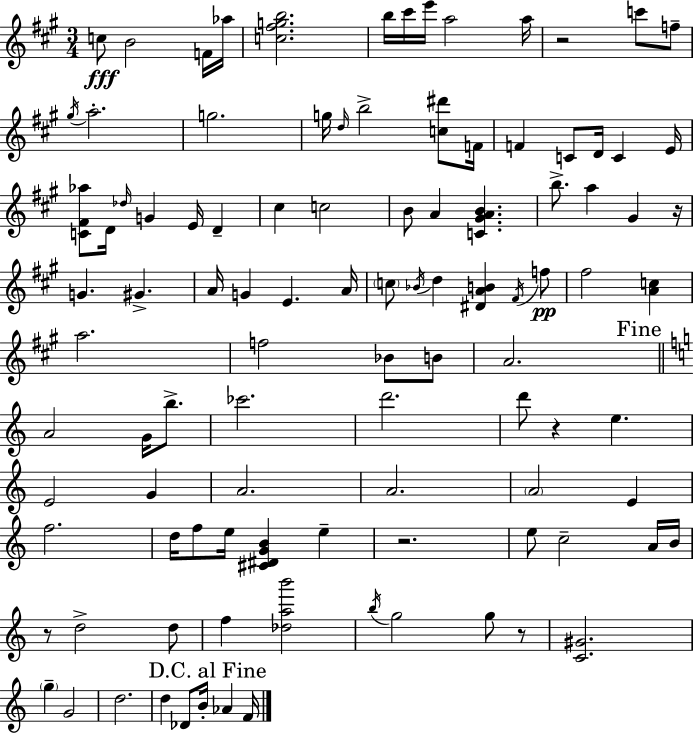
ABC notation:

X:1
T:
M:3/4
L:1/8
K:A
!fff!=c B4 =F/2 _a/2 | [=cf=gb]6 | b/2 c'/2 e'/2 a4 a/2 | z4 =c' !tenuto!=f |
{/g/2} .a6 | =g6 | =g/2 {d/2} !accent!b4 [=c^d'] =F/2 | =F2 =C D/2 =C2 E/2 |
[=CF_a] D/2 {_d/2} =G2 E/2 !tenuto!=D2 | c2 =c4 | B A2 [=CGAB]3 | !accent!b3/2 a2 G2 z/2 |
=G3 !accent!^G3 | A/2 =G2 E3 A/2 | =c {/_B/2} d2 [^DA=B]2 {/F/2} !pp!=f | f4 [A=c]2 |
a6 | =f4 _B =B | A6 "^Fine"||
K:C
A4 G/2 !accent!b3/2 | _c'6 | d'6 | d' z2 e3 |
E4 G2 | A6 | A6 | A4 E2 |
f6 | d/2 f e/2 [^C^DGB]2 !tenuto!e2 | z6 | e !tenuto!c4 A/2 B/2 |
z !accent!d4 d | f2 [_dab']4 | {/b/2} g4 g z | [C^G]6 |
!tenuto!g2 G4 | d6 | d2 _D .B/2 _A2 F/2 "^D.C. al Fine"|]